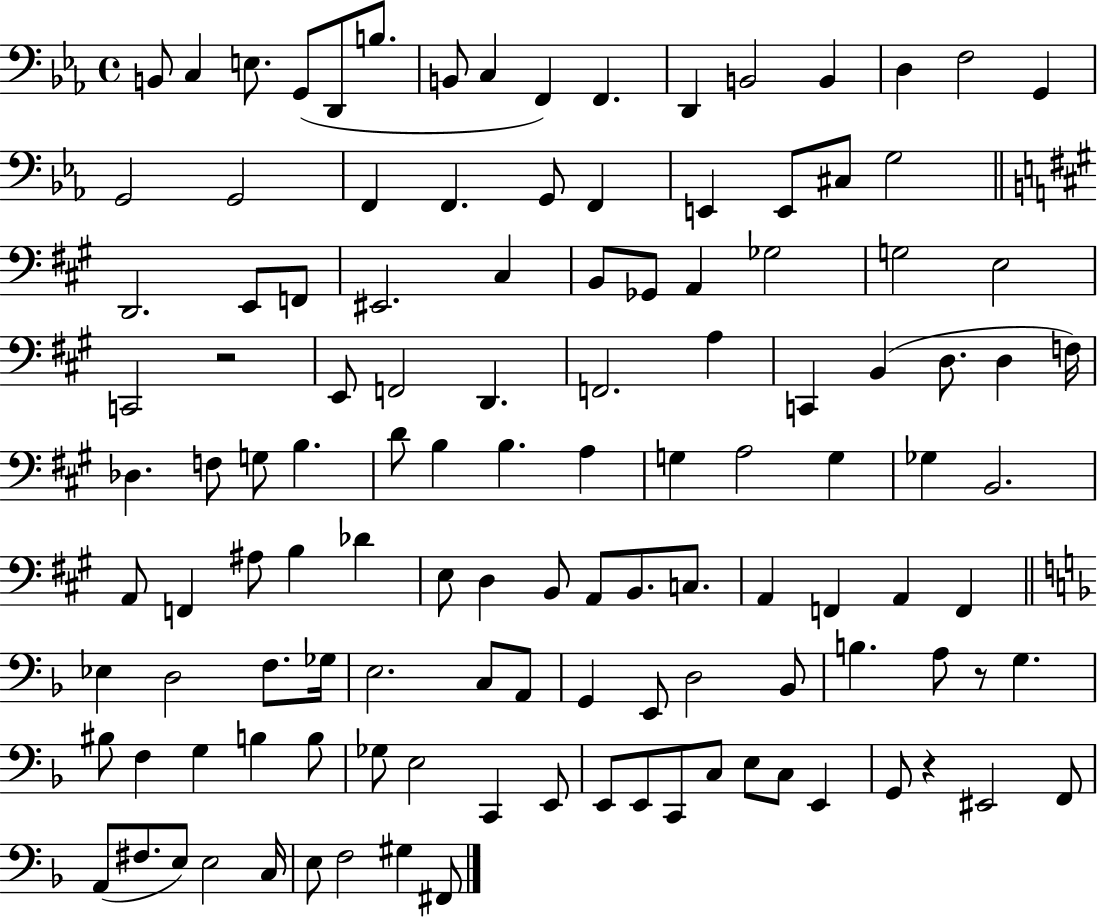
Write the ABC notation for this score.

X:1
T:
M:C
L:1/8
K:Eb clef=bass
=B,, C,2 =E,3/2 (G,, D,, =B,3/2 | =B,, C,2 F,,2) F,,3 | D,,2 =B,,4 =B,,2 | D,2 F,4 G,,2 |
G,,4 G,,4 | F,,2 F,,3 G,, F,,2 | =E,,2 =E,, ^C, G,4 ||
K:A clef=bass
D,,6 E,, =F,, | ^E,,6 C,2 | B,, _G,, A,,2 _G,4 | =G,4 E,4 |
=C,,4 z4 | E,, =F,,4 D,,3 | =F,,6 A,2 | =C,,2 (B,,2 D,3/2 D,2 =F,/2) |
_D,3 =F, =G, B,3 | D B,2 B,3 A,2 | =G,2 A,4 =G,2 | _G,2 B,,6 |
A,, =F,,2 ^A, B,2 _D2 | E, D,2 B,, A,, B,,3/2 =C,3/2 | A,,2 =F,,2 A,,2 =F,,2 ||
K:F clef=bass
_E,2 D,4 F,3/2 _G,/2 | E,6 C, A,, | G,,2 E,, D,4 B,, | =B,3 A, z G,3 |
^B, F,2 G,2 =B,2 =B, | _G, E,4 C,,2 E,, | E,, E,, C,, C, E, C, E,,2 | G,, z2 ^E,,4 F,, |
(A,, ^F,3/2 E,) E,4 C,/2 | E, F,4 ^G,2 ^F,, |]